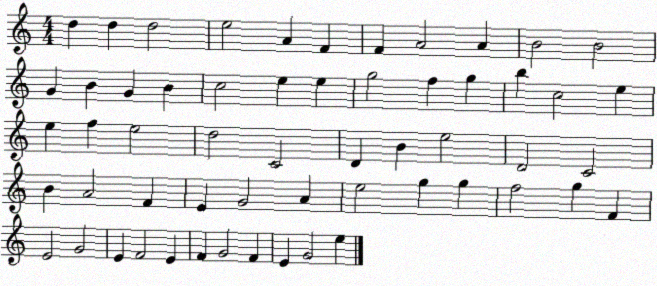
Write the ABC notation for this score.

X:1
T:
M:4/4
L:1/8
K:C
d2 d2 d4 | e4 A2 F2 | F2 A4 A2 | B4 B4 |
G2 B2 G2 B2 | c4 e2 e2 | g4 f2 g2 | b2 c4 e2 |
e2 f2 e4 | d4 C4 | D2 B2 e4 | D4 C4 |
B2 A4 F2 | E2 G4 A2 | e4 g2 g2 | f4 g2 F2 |
E4 G4 | E2 F4 E2 | F2 G4 F2 | E2 G4 e2 |]